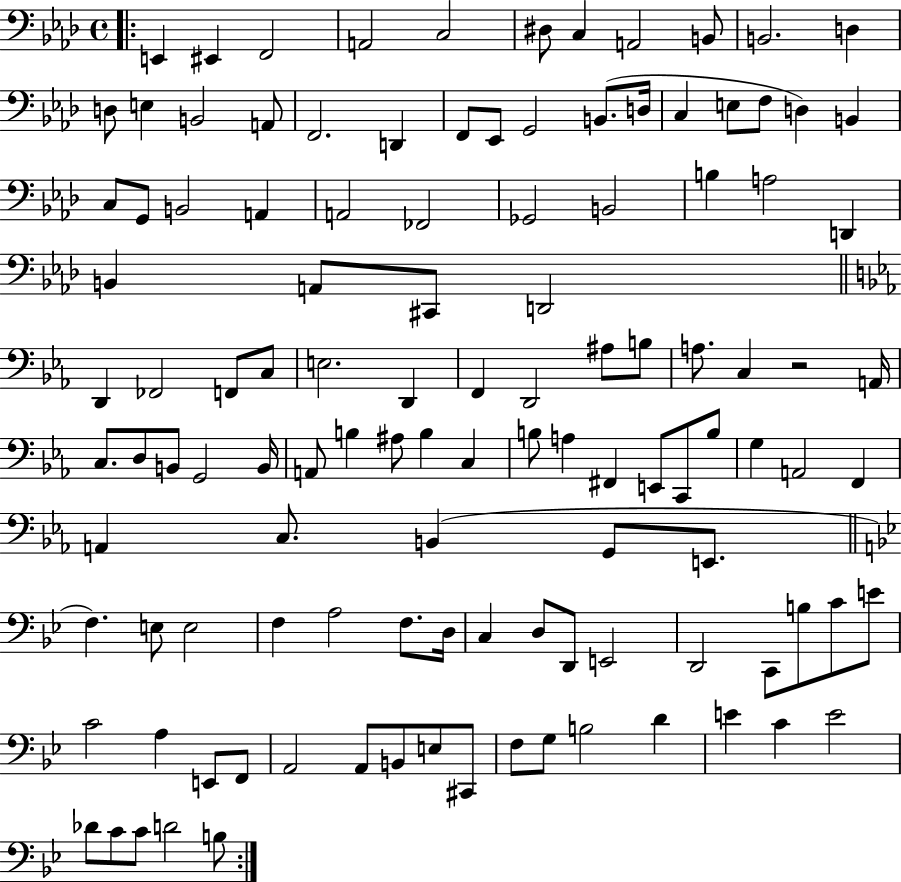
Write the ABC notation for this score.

X:1
T:
M:C
L:1/8
K:Ab clef=bass
|: =E,,2 ^E,,2 F,,4 | =A,,4 C,4 | ^D, C,2 =A,,4 =B,, | =B,,6 =D,2 |
=D, =E,2 =B,,4 =A,, | F,,6 =D,,2 | F,, E,, G,,4 (=B,,3/2 =D,/2 | C,2 =E, F, =D,2) =B,,2 |
C, G,, =B,,4 =A,,2 | =A,,4 _F,,4 | _G,,4 =B,,4 | =B,2 =A,4 =D,,2 |
=B,,2 =A,, ^C,, =D,,4 ||
K:Eb clef=bass
D,,2 _F,,4 =F,, C, | =E,6 D,,2 | F,,2 D,,4 ^A, =B, | =A,3/2 C,2 z4 =A,,/2 |
C,3/2 D, =B,, G,,4 =B,,/2 | =A,, =B,2 ^A, =B,2 C,2 | =B, =A,2 ^F,,2 =E,, C,, =B, | G,2 =A,,4 F,,2 |
=A,,2 C,3/2 (=B,,2 G,, =E,,3/2 ||
K:Gm clef=bass
F,3) =E, =E,4 | F,2 A,4 F,3/2 D,/2 | C,2 D, D,, =E,,4 | D,,4 C,, =B, C =E |
C4 A,2 =E,, F,, | A,,4 A,, =B,, =E, ^C,, | F, G, =B,4 D2 | =E2 C2 =E4 |
_D C C =D4 =B, :|